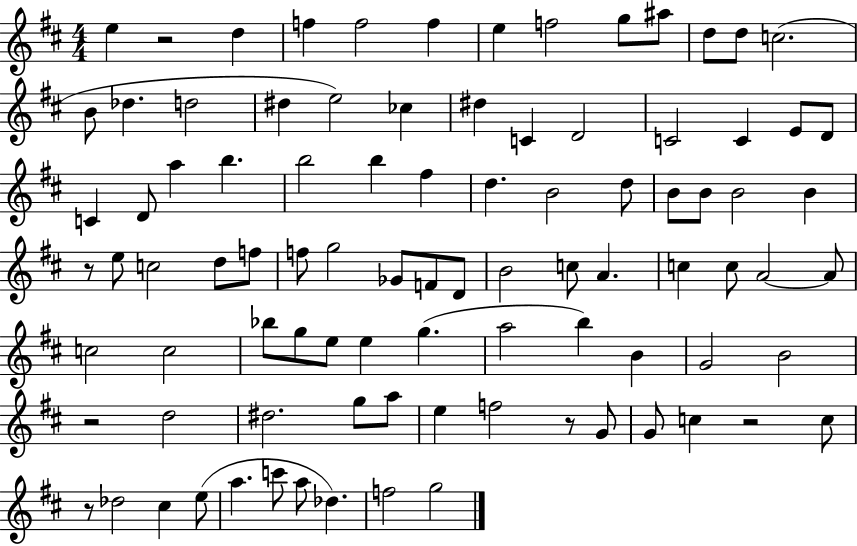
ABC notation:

X:1
T:
M:4/4
L:1/8
K:D
e2 z4 d2 | =f2 =f4 =f2 | e2 =f4 g ^a | d d (=c6 |
B _d3 =d4 | ^d2 e4) _c2 | ^d2 =C2 =D4 | =C4 =C2 E D |
=C2 D a2 b3 | b4 b2 f2 | d3 B4 d | B B B4 B2 |
z e =c4 d =f | =f g4 _G =F D | B4 =c A3 | =c2 =c A4- A |
=c4 =c4 | _b g e e2 (g3 | a4 b2) B2 | G4 B4 |
z4 d4 | ^d6 g a | e2 =f4 z G | G =c2 z4 =c |
z _d4 c2 (e | a3 =c' a _d3) | =f4 g4 |]